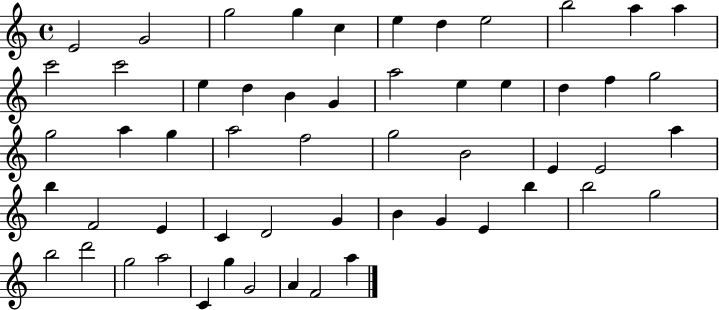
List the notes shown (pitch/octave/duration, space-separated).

E4/h G4/h G5/h G5/q C5/q E5/q D5/q E5/h B5/h A5/q A5/q C6/h C6/h E5/q D5/q B4/q G4/q A5/h E5/q E5/q D5/q F5/q G5/h G5/h A5/q G5/q A5/h F5/h G5/h B4/h E4/q E4/h A5/q B5/q F4/h E4/q C4/q D4/h G4/q B4/q G4/q E4/q B5/q B5/h G5/h B5/h D6/h G5/h A5/h C4/q G5/q G4/h A4/q F4/h A5/q